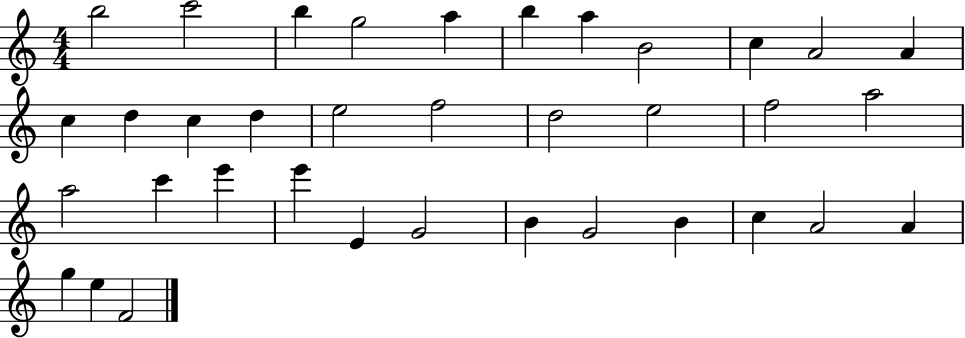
B5/h C6/h B5/q G5/h A5/q B5/q A5/q B4/h C5/q A4/h A4/q C5/q D5/q C5/q D5/q E5/h F5/h D5/h E5/h F5/h A5/h A5/h C6/q E6/q E6/q E4/q G4/h B4/q G4/h B4/q C5/q A4/h A4/q G5/q E5/q F4/h